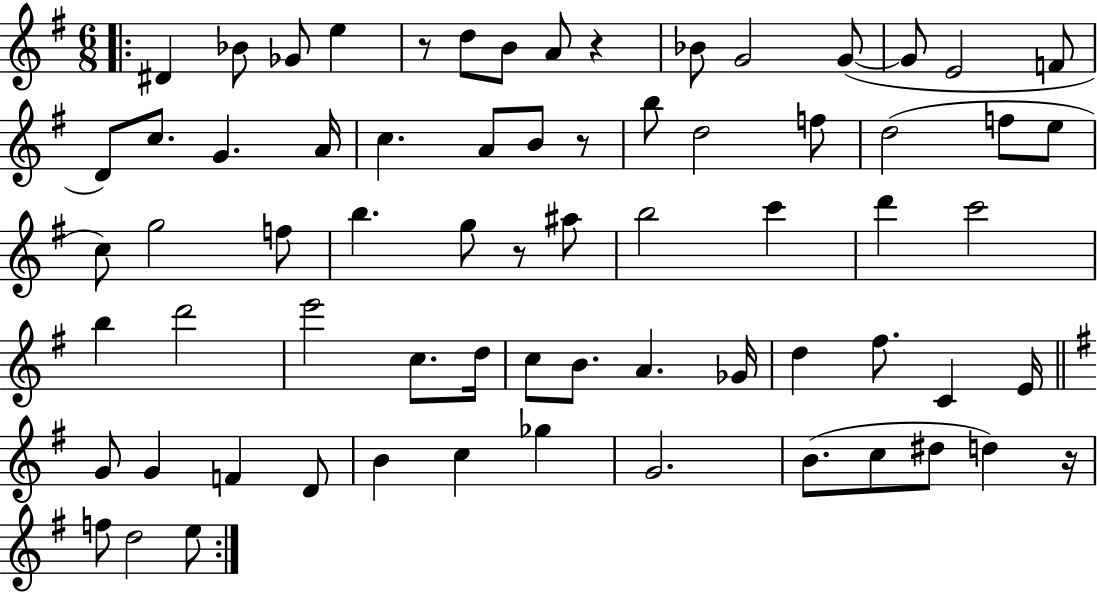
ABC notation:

X:1
T:
M:6/8
L:1/8
K:G
|: ^D2 _B _G e2 | z d B A z2 | _B G4 (G- | G E4 =F |
D) c3/2 G3 A/2 | c3 A B z | b d4 =f | (d4 =f e |
c) g4 =f | b3 g z ^a | b4 c'2 | d'2 c'4 |
b2 d'4 | e'4 c3/2 d/2 | c B3/2 A3 _G/2 | d2 f3/2 C2 E/2 ||
K:G
G G2 =F2 D | B2 c2 _g2 | G6 | (B3/2 c ^d =d2) z/2 |
=f d4 e :|